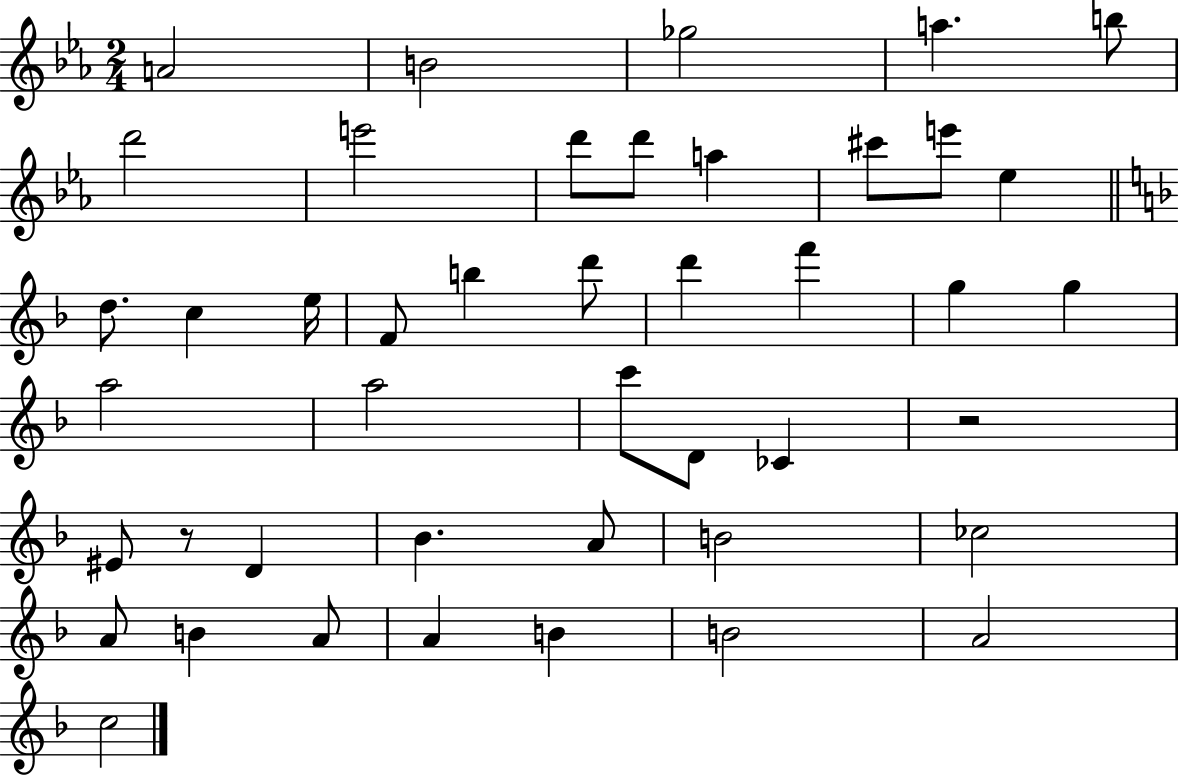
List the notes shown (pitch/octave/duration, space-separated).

A4/h B4/h Gb5/h A5/q. B5/e D6/h E6/h D6/e D6/e A5/q C#6/e E6/e Eb5/q D5/e. C5/q E5/s F4/e B5/q D6/e D6/q F6/q G5/q G5/q A5/h A5/h C6/e D4/e Cb4/q R/h E#4/e R/e D4/q Bb4/q. A4/e B4/h Cb5/h A4/e B4/q A4/e A4/q B4/q B4/h A4/h C5/h